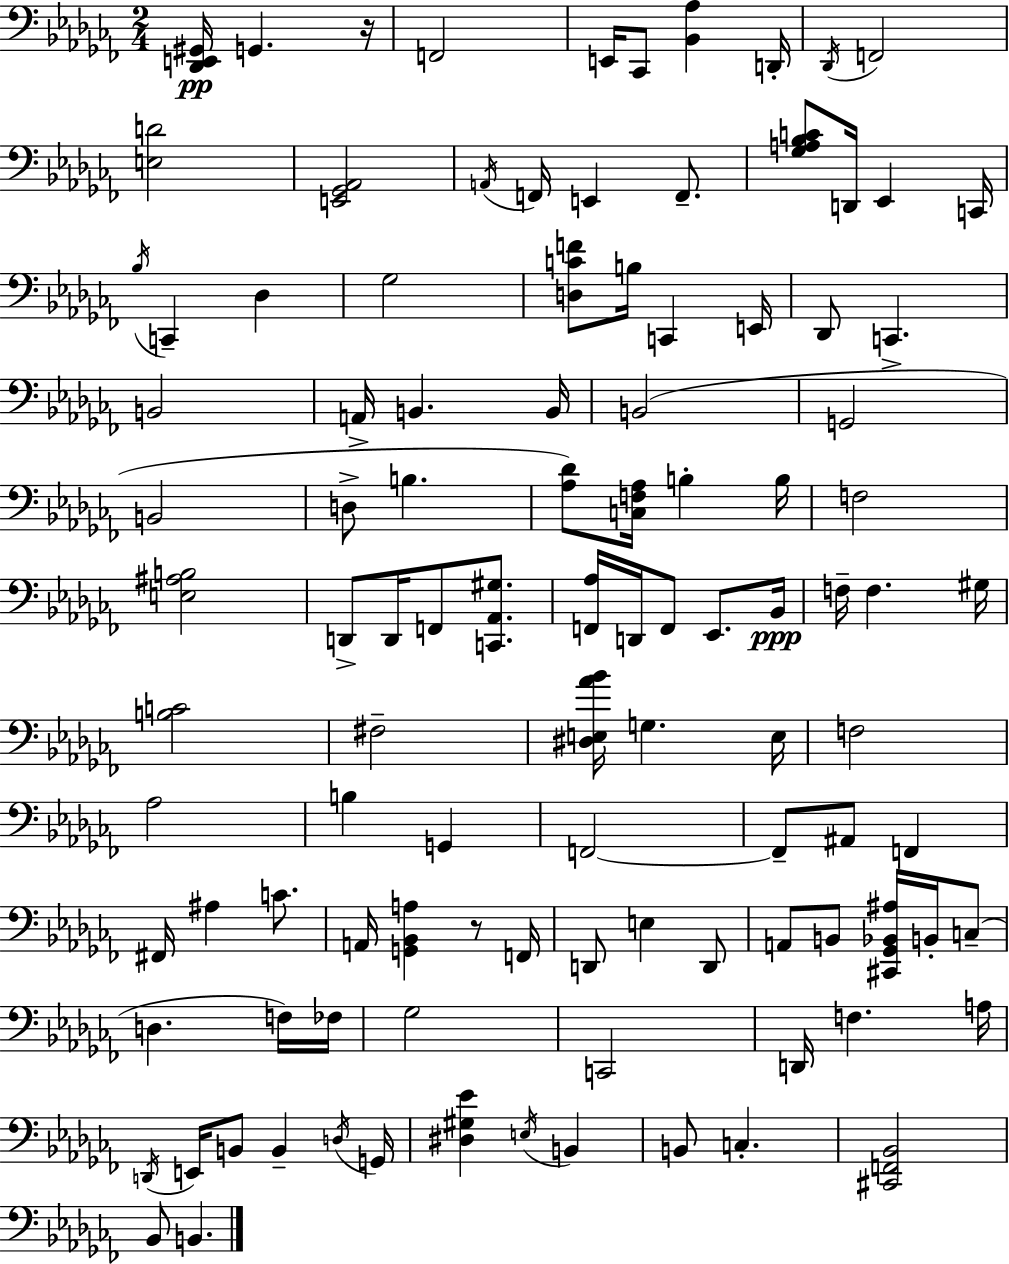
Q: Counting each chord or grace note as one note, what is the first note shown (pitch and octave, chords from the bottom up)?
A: [Db2,E2,G#2]